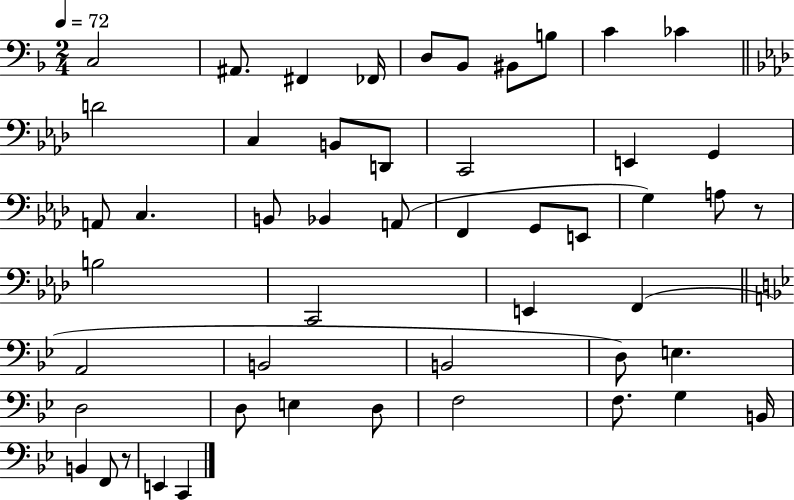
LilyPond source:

{
  \clef bass
  \numericTimeSignature
  \time 2/4
  \key f \major
  \tempo 4 = 72
  c2 | ais,8. fis,4 fes,16 | d8 bes,8 bis,8 b8 | c'4 ces'4 | \break \bar "||" \break \key aes \major d'2 | c4 b,8 d,8 | c,2 | e,4 g,4 | \break a,8 c4. | b,8 bes,4 a,8( | f,4 g,8 e,8 | g4) a8 r8 | \break b2 | c,2 | e,4 f,4( | \bar "||" \break \key g \minor a,2 | b,2 | b,2 | d8) e4. | \break d2 | d8 e4 d8 | f2 | f8. g4 b,16 | \break b,4 f,8 r8 | e,4 c,4 | \bar "|."
}